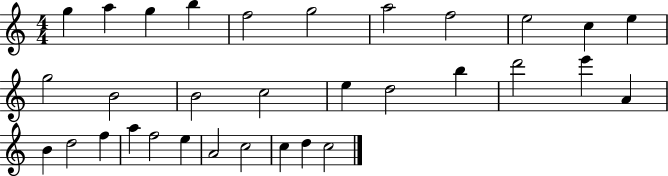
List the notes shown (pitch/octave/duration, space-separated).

G5/q A5/q G5/q B5/q F5/h G5/h A5/h F5/h E5/h C5/q E5/q G5/h B4/h B4/h C5/h E5/q D5/h B5/q D6/h E6/q A4/q B4/q D5/h F5/q A5/q F5/h E5/q A4/h C5/h C5/q D5/q C5/h